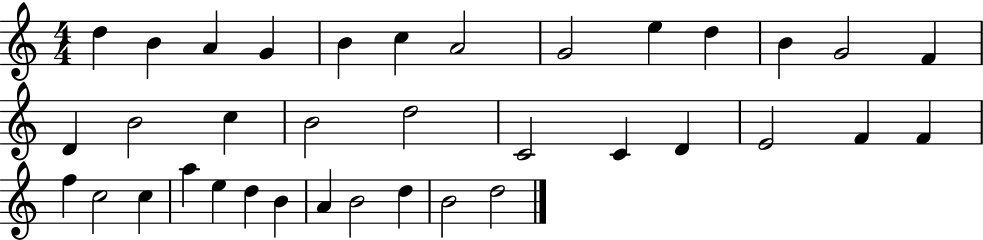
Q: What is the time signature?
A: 4/4